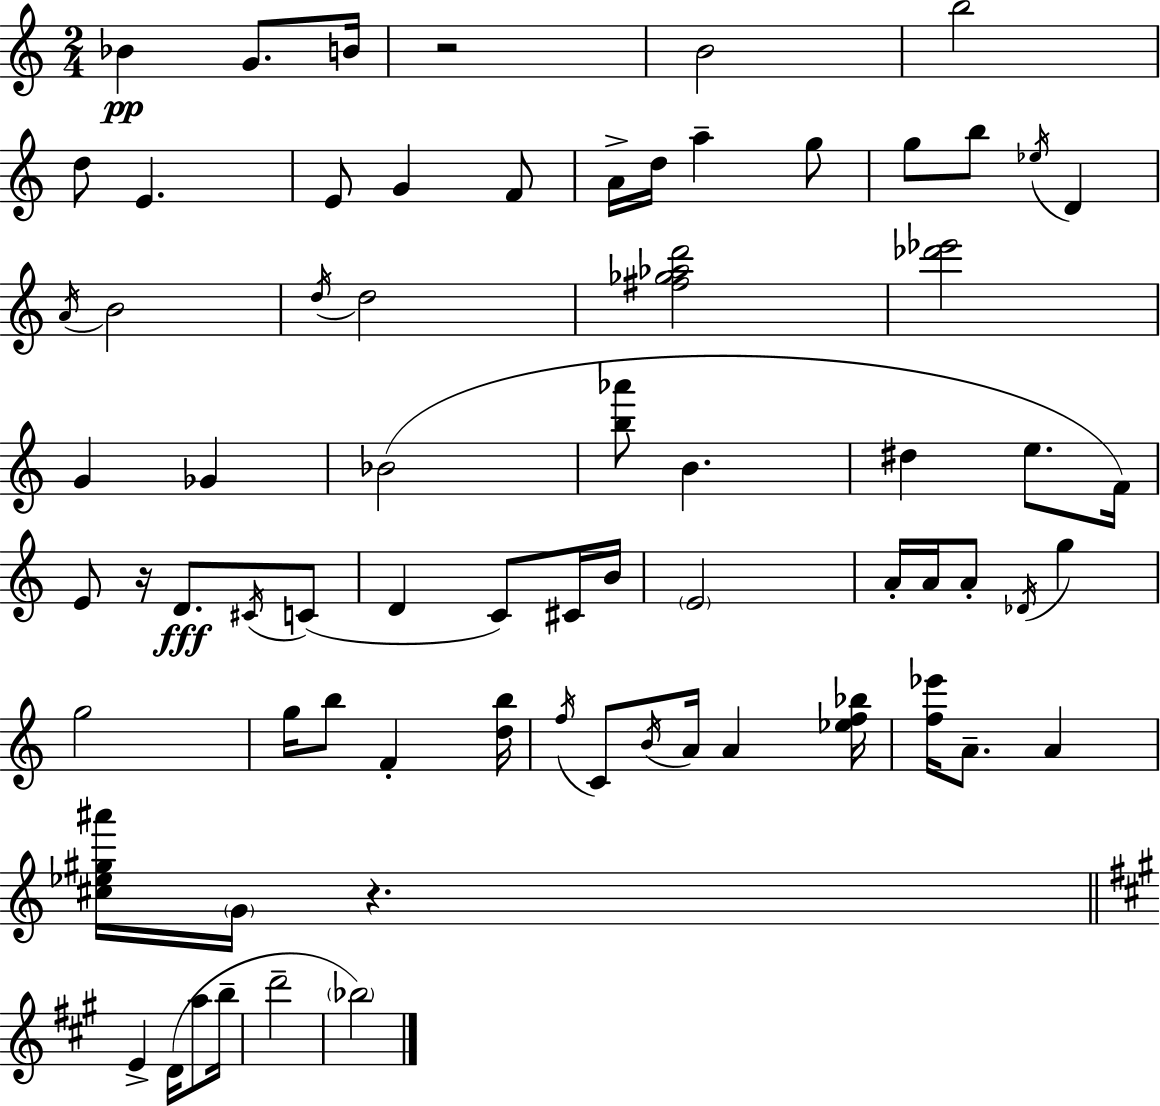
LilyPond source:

{
  \clef treble
  \numericTimeSignature
  \time 2/4
  \key a \minor
  bes'4\pp g'8. b'16 | r2 | b'2 | b''2 | \break d''8 e'4. | e'8 g'4 f'8 | a'16-> d''16 a''4-- g''8 | g''8 b''8 \acciaccatura { ees''16 } d'4 | \break \acciaccatura { a'16 } b'2 | \acciaccatura { d''16 } d''2 | <fis'' ges'' aes'' d'''>2 | <des''' ees'''>2 | \break g'4 ges'4 | bes'2( | <b'' aes'''>8 b'4. | dis''4 e''8. f'16) | \break e'8 r16 d'8.\fff \acciaccatura { cis'16 } c'8( | d'4 c'8) cis'16 b'16 | \parenthesize e'2 | a'16-. a'16 a'8-. \acciaccatura { des'16 } g''4 | \break g''2 | g''16 b''8 f'4-. <d'' b''>16 | \acciaccatura { f''16 } c'8 \acciaccatura { b'16 } a'16 a'4 <ees'' f'' bes''>16 | <f'' ees'''>16 a'8.-- a'4 | \break <cis'' ees'' gis'' ais'''>16 \parenthesize g'16 r4. | \bar "||" \break \key a \major e'4-> d'16( a''8 b''16-- | d'''2-- | \parenthesize bes''2) | \bar "|."
}